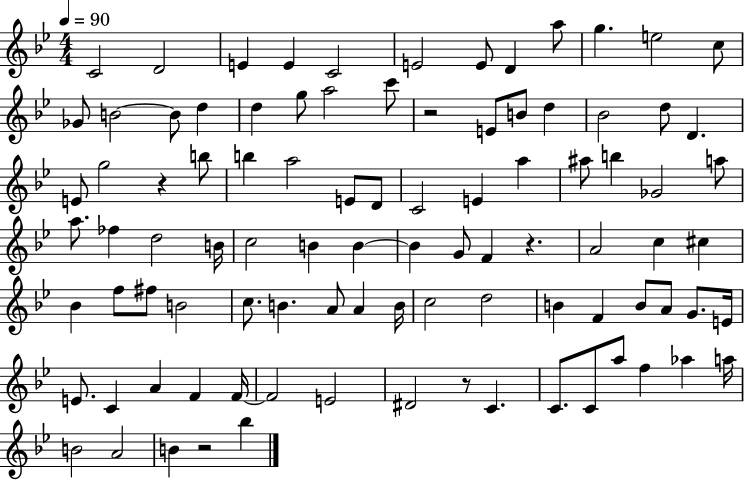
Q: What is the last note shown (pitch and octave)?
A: Bb5